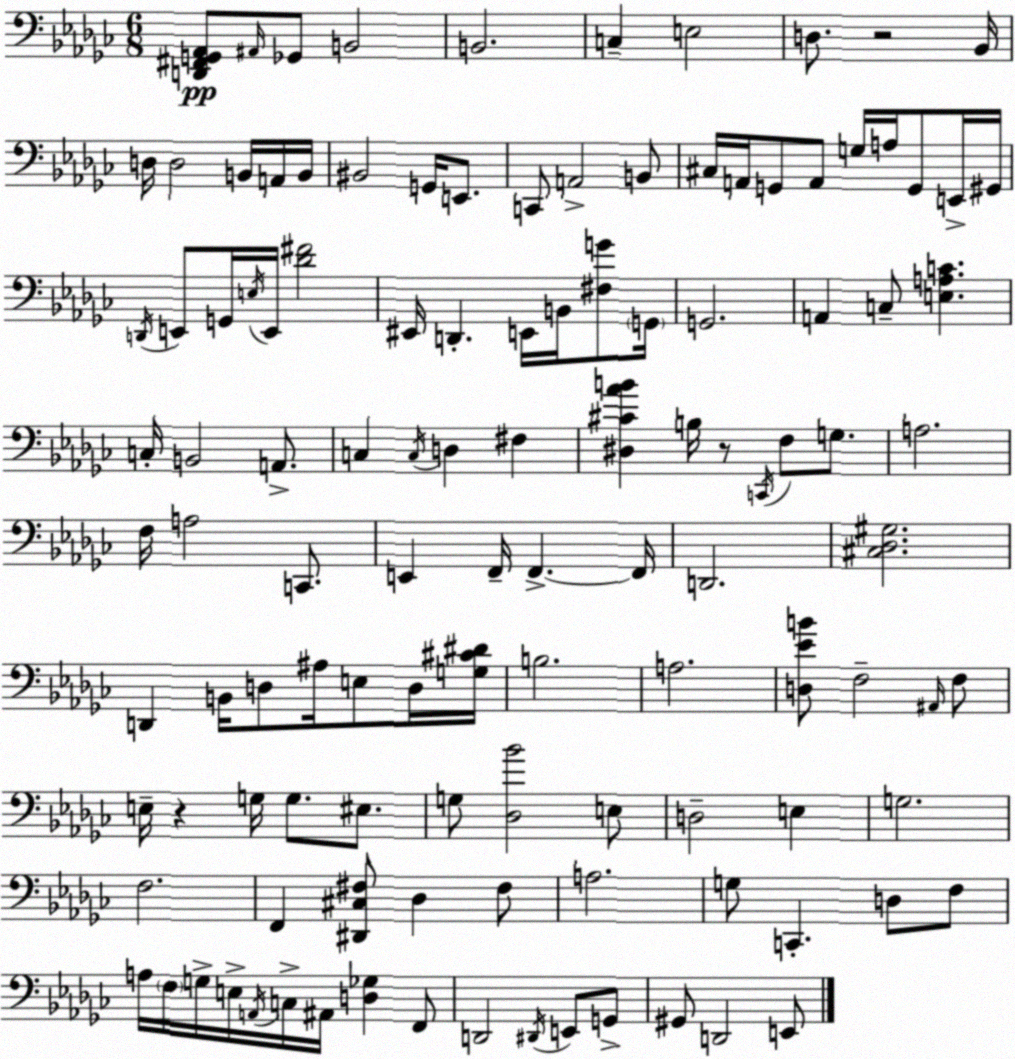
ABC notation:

X:1
T:
M:6/8
L:1/8
K:Ebm clef=bass
!pp![=D,,^F,,=G,,A,,] {^A,,/2} _G,, =B,,4 | =B,,6 | !tenuto!=C,2 =E,4 | =D,3/2 z4 B,,/2 |
=D,/2 =D,4 =B,,/2 =A,,/2 =B,,/2 | ^B,,4 =G,,/2 =E,,3/2 | =C,, !accent!=A,,4 =B,, | ^C,/2 =A,,/2 =G,, =A,, =G,/2 =A,/2 =G,, !accent!=E,,/2 ^G,,/2 |
{/=D,,/2} =E,, =G,,/2 {/=E,/2} =E,,/2 [_D^F]4 | ^E,,/2 .=D,,3 =E,,/2 =B,,/2 [^F,=G] =G,,/2 | =G,,6 | =A,,2 !tenuto!=C, [=E,=A,=C]3 |
.=C,/2 =B,,4 !accent!=A,,3/2 | =C,2 {/=C,/2} =D,2 ^F,2 | [^D,^CA=B]2 =B,/2 z {/=C,,/2} F, =G,3/2 | =A,6 |
F,/2 =A,4 =C,,3/2 | =E,,2 !tenuto!F,,/2 !accent!F,,3- F,,/2 | =D,,6 | [^C,D,^G,]6 |
=D,,2 =B,,/2 =D, ^A,/2 =E, =D,/2 [=G,^C^D]/2 | =B,6 | =A,6 | [=D,E=B] !tenuto!F,4 {^A,,/2} F, |
!tenuto!=E,/2 z2 =G,/2 =G,3/2 ^E,3/2 | =G, [D,B]4 =E, | !tenuto!=D,4 =E,2 | =G,6 |
F,6 | F,,2 [^D,,^C,^F,] _D,2 ^F, | =A,6 | =G, .=C,,3 =D, F, |
=A,/2 F,/2 !accent!=G,/2 !accent!=E,/2 {/=A,,/2} !accent!=C,/2 ^A,,/2 [=D,_G,]2 F,, | =D,,4 {/^D,,/2} =E,, !accent!=G,, | ^G,, =D,,4 =E,, |]